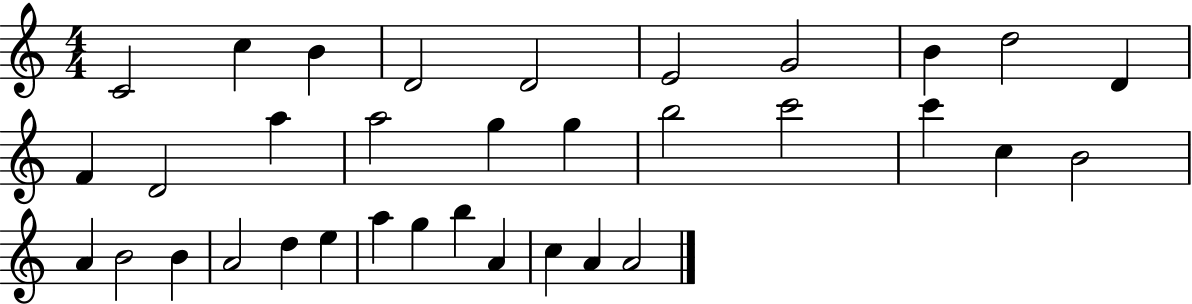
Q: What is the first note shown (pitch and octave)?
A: C4